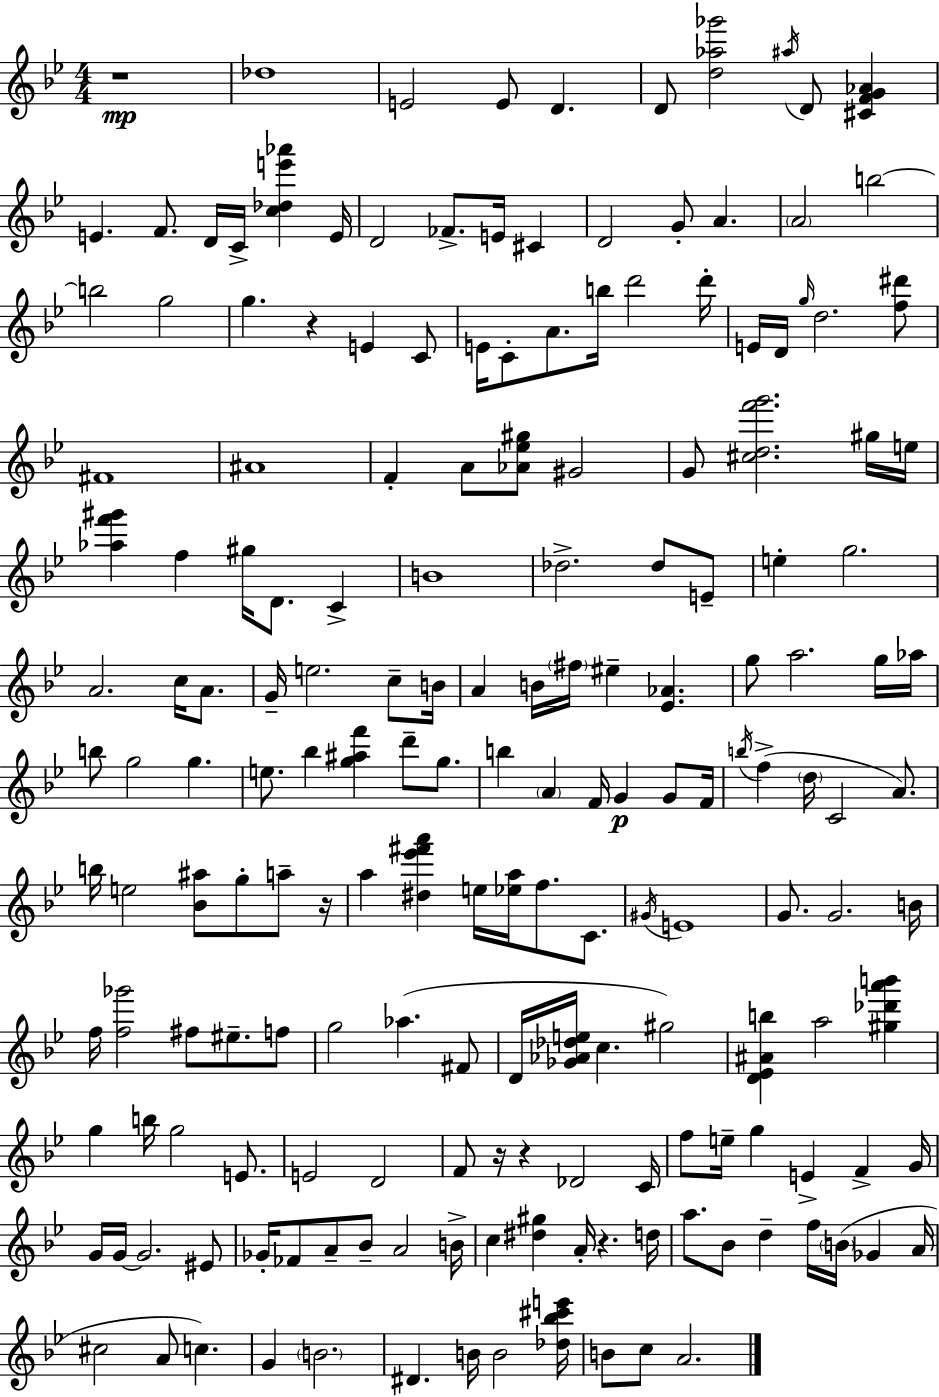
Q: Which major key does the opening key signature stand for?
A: Bb major